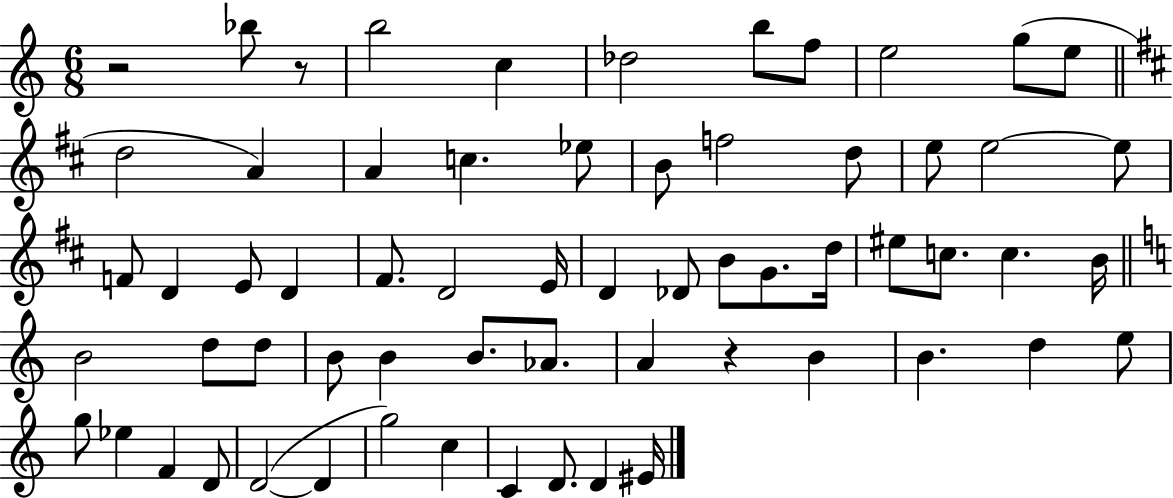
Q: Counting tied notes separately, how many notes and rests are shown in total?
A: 63